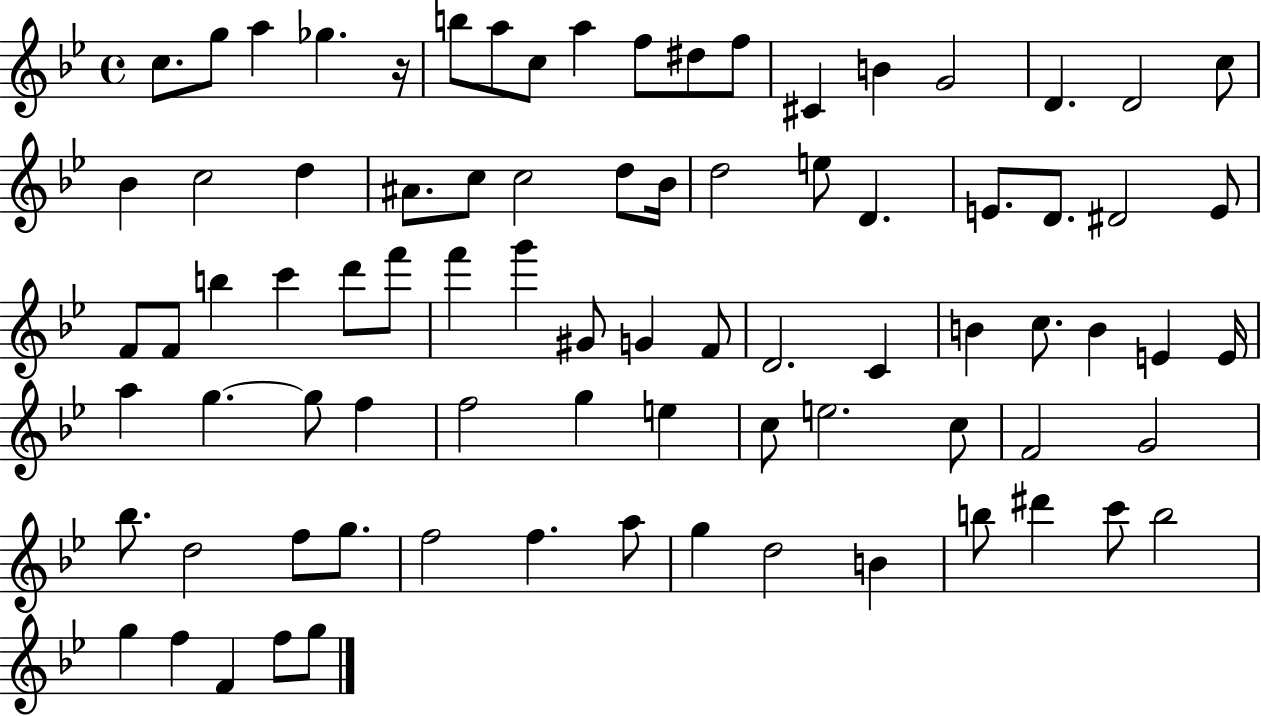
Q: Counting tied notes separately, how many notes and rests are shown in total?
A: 82